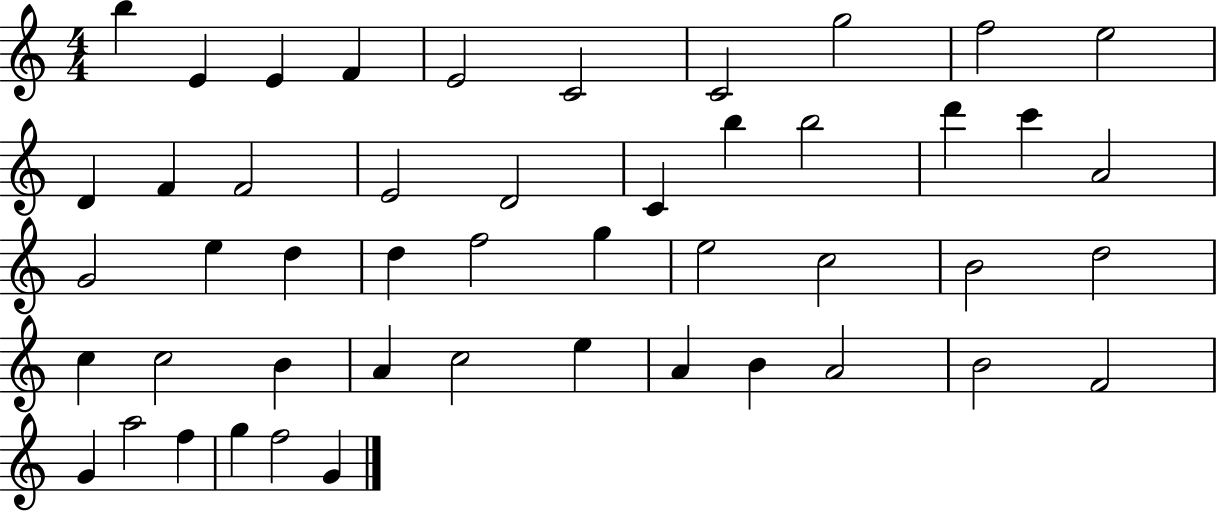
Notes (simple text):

B5/q E4/q E4/q F4/q E4/h C4/h C4/h G5/h F5/h E5/h D4/q F4/q F4/h E4/h D4/h C4/q B5/q B5/h D6/q C6/q A4/h G4/h E5/q D5/q D5/q F5/h G5/q E5/h C5/h B4/h D5/h C5/q C5/h B4/q A4/q C5/h E5/q A4/q B4/q A4/h B4/h F4/h G4/q A5/h F5/q G5/q F5/h G4/q